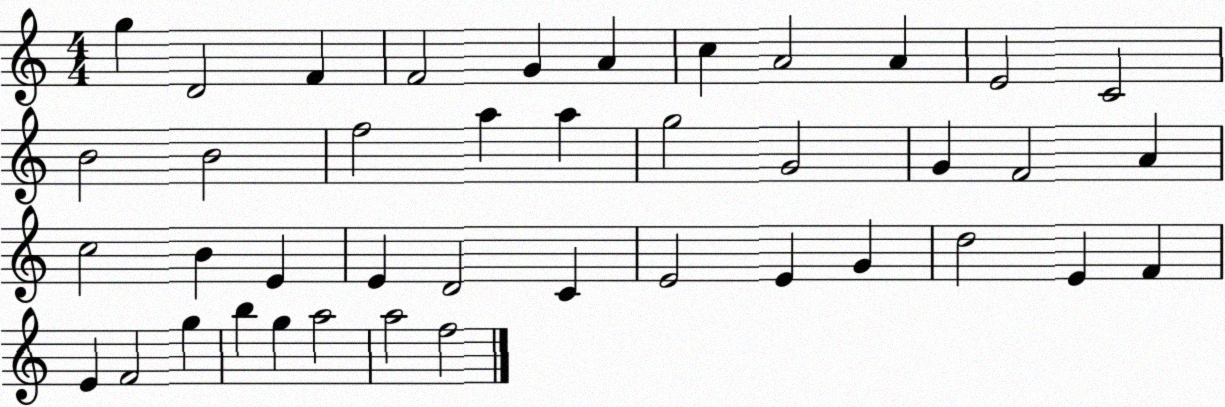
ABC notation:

X:1
T:
M:4/4
L:1/8
K:C
g2 D4 F2 | F4 G2 A2 | c2 A4 A2 | E4 C4 |
B4 B4 | f4 a2 a2 | g4 G4 | G2 F4 A2 |
c4 B2 E2 | E2 D4 C2 | E4 E2 G2 | d4 E2 F2 |
E2 F4 g2 | b2 g2 a4 | a4 f4 |]